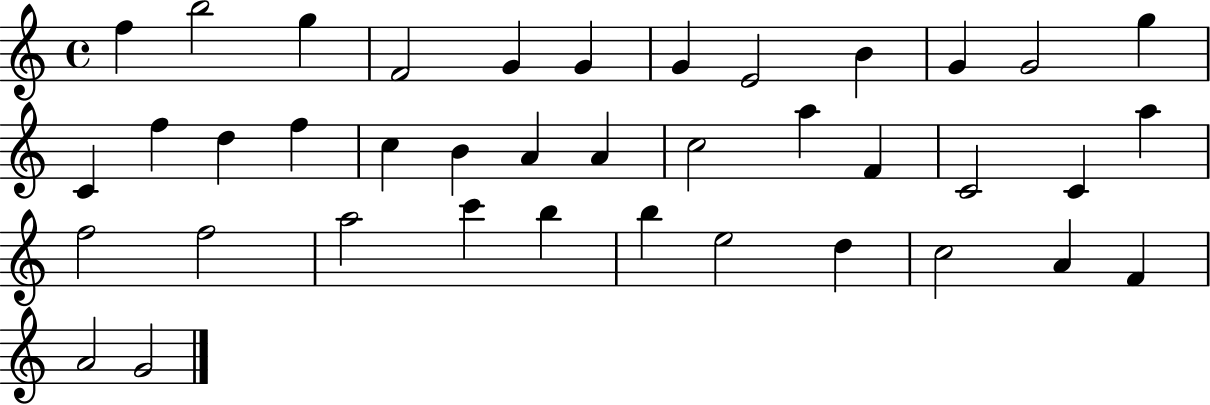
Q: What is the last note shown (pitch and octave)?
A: G4